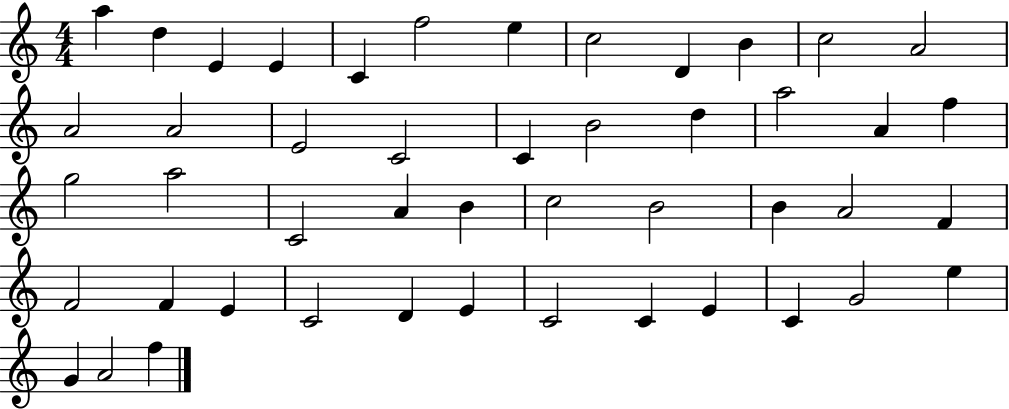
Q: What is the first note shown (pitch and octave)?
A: A5